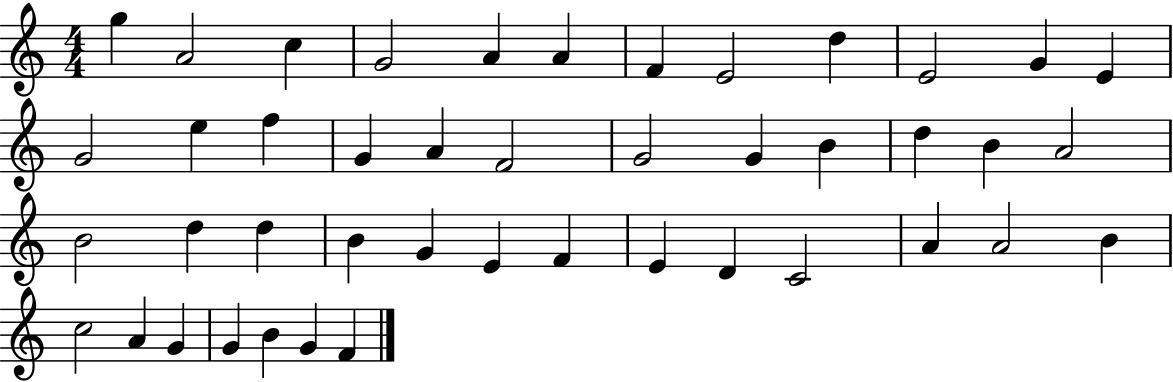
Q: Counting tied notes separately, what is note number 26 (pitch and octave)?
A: D5